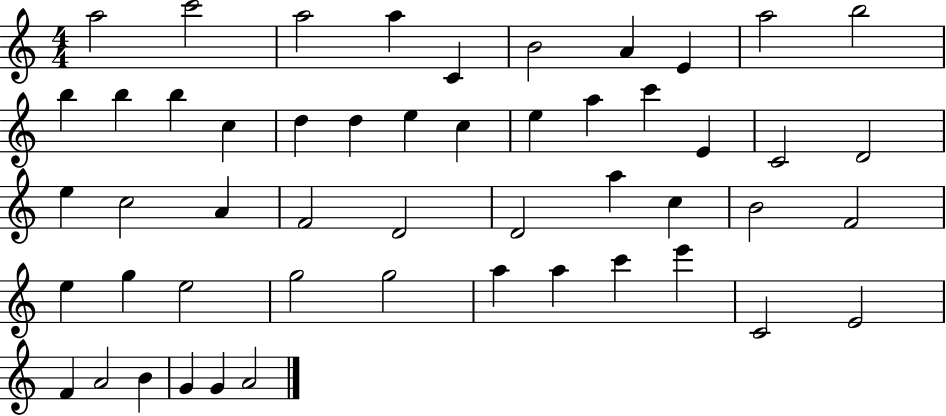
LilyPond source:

{
  \clef treble
  \numericTimeSignature
  \time 4/4
  \key c \major
  a''2 c'''2 | a''2 a''4 c'4 | b'2 a'4 e'4 | a''2 b''2 | \break b''4 b''4 b''4 c''4 | d''4 d''4 e''4 c''4 | e''4 a''4 c'''4 e'4 | c'2 d'2 | \break e''4 c''2 a'4 | f'2 d'2 | d'2 a''4 c''4 | b'2 f'2 | \break e''4 g''4 e''2 | g''2 g''2 | a''4 a''4 c'''4 e'''4 | c'2 e'2 | \break f'4 a'2 b'4 | g'4 g'4 a'2 | \bar "|."
}